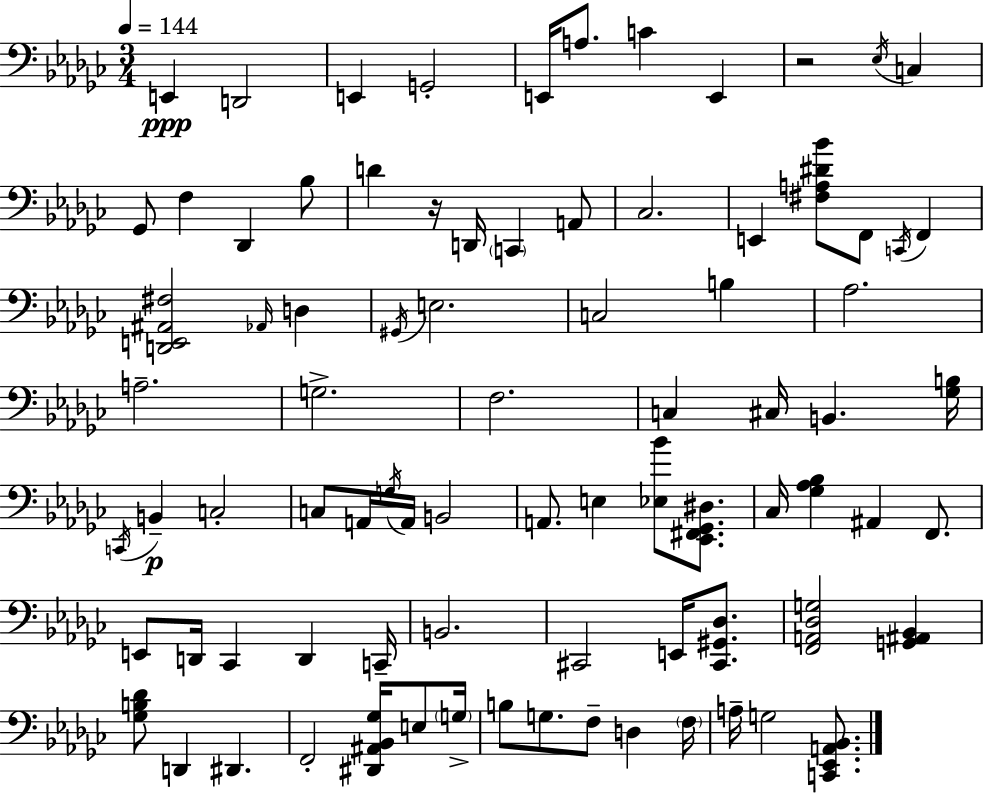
X:1
T:
M:3/4
L:1/8
Q:1/4=144
K:Ebm clef=bass
!ppp!=E,,2 =D,,4 | =E,,2 .=G,,4 | =E,,/2 =A,3/2 =C2 =E,,2 | z4 {/E,/2} =C,2 |
G,, F,2 D,,2 B, | =D2 z/2 =D,,/2 =C,,2 =A,, | C,6 | =E,,2 [^F,=A,^DB] =F,, {/=C,,/2} =F,,2 |
[=D,,=E,,^A,,^F,]4 {_A,,/2} =D,2 | {/^G,,/2} =E,6 | =C,4 =B,2 | A,6 |
!tenuto!=A,6 | !accent!=G,6 | F,6 | =C,2 ^C,/2 =B,,3 [G,=B,]/2 |
{/=C,,/2} !p!!tenuto!=B,,2 .=C,4 | =C, =A,,/2 {/=G,/2} =A,,/2 =B,,4 | =A,,3/2 =E,2 [_E,B] [_E,,^F,,G,,^D,]3/2 | C,/2 [G,A,B,]2 ^A,,2 F,,3/2 |
=E,, =D,,/2 C,,2 =D,,2 !tenuto!=C,,/2 | =B,,6 | ^C,,4 =E,,/2 [^C,,^G,,D,]3/2 | [F,,=A,,D,=G,]4 [=G,,^A,,B,,]2 |
[G,=B,D] =D,,2 ^D,,3 | .F,,4 [^D,,^A,,B,,G,]/2 =E, !accent!=G,/2 | =B, =G,3/2 !tenuto!F, =D,2 F,/2 | !tenuto!=A,/2 =G,4 [=C,,E,,=A,,B,,]3/2 |]